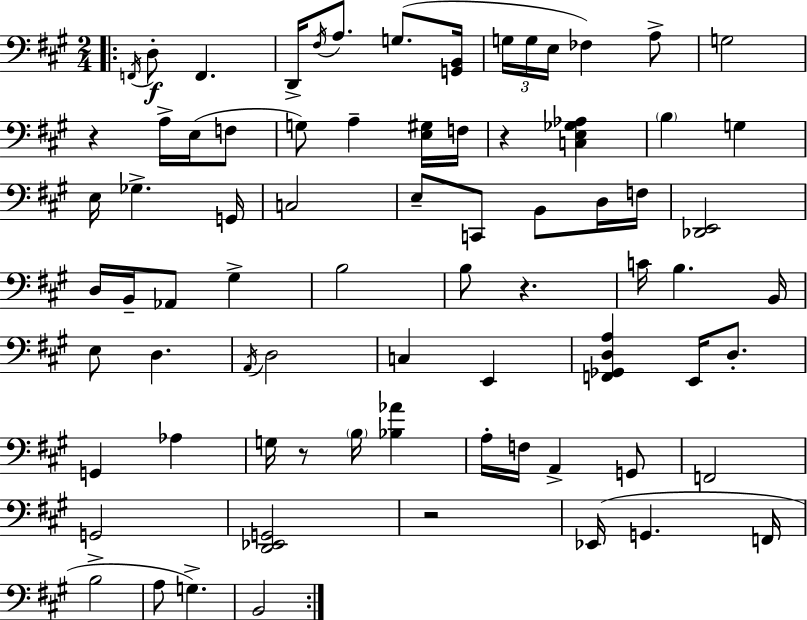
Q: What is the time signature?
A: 2/4